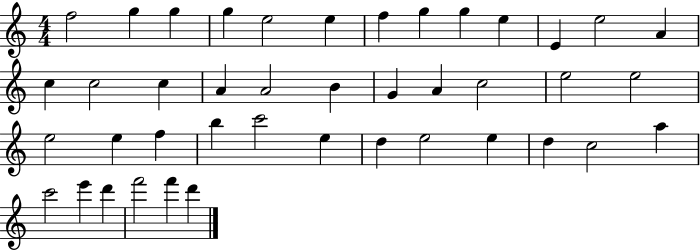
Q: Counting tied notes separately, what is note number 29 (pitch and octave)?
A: C6